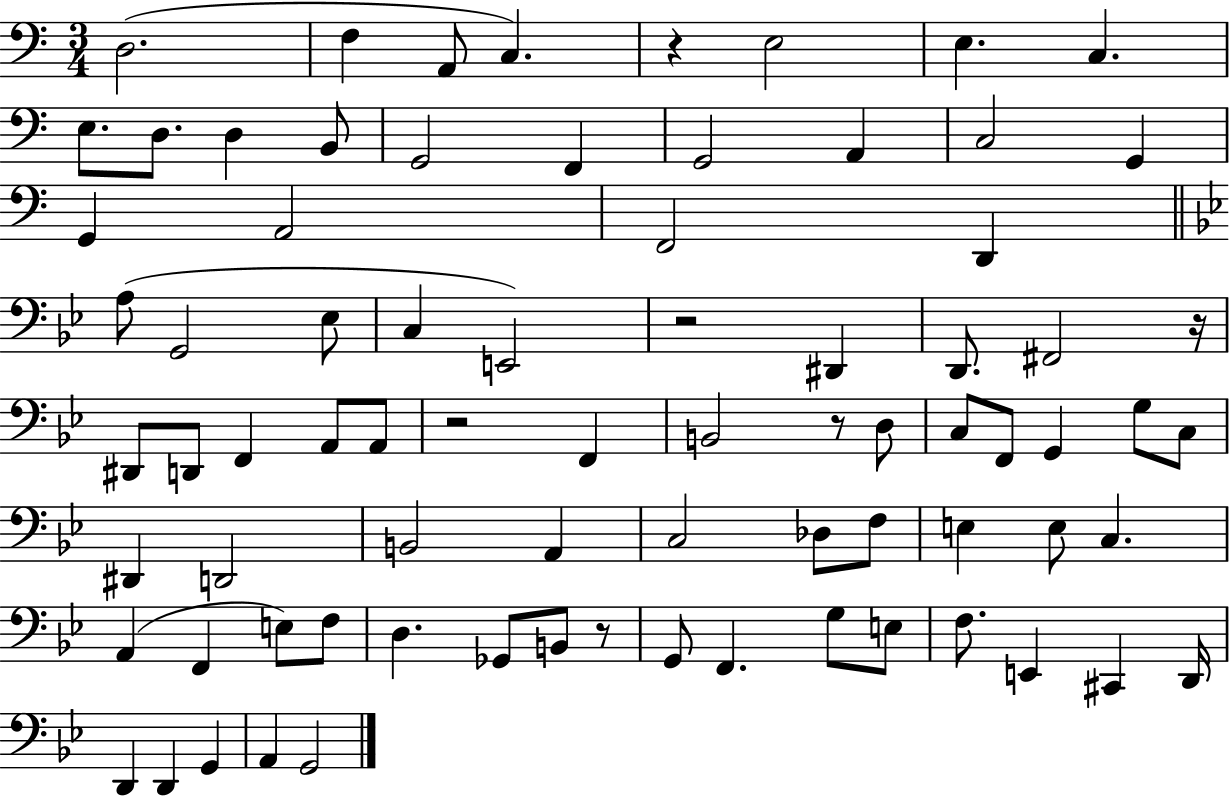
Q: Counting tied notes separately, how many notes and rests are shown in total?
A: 78